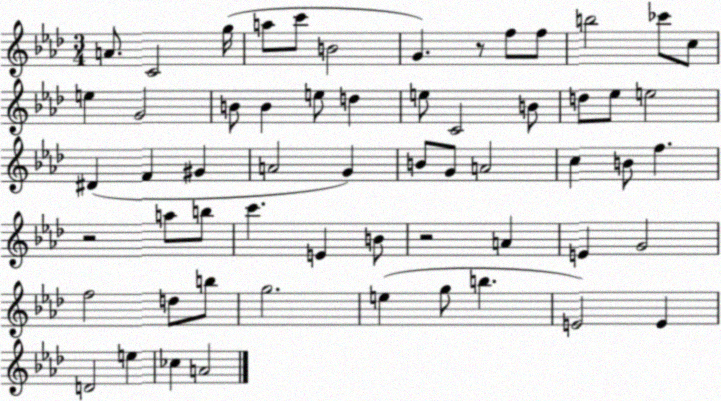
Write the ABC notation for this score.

X:1
T:
M:3/4
L:1/8
K:Ab
=A3/2 C4 (g/2 | =a c' =B4 | G3) z f f | =b4 _c' =c |
=e2 G4 | =B =B2 =e =d2 | =e C4 =B | =d e =e4 |
(^D2 F2 ^G2 | =A4 G2) | =B G =A4 | c2 =B f3 |
z4 =a =b | c'3 =E2 =B | z4 =A2 | =E2 G4 |
f4 =d =b | g6 | (=e2 g =b3 | =E4) =E2 |
=D4 =e2 | _c2 =A4 |]